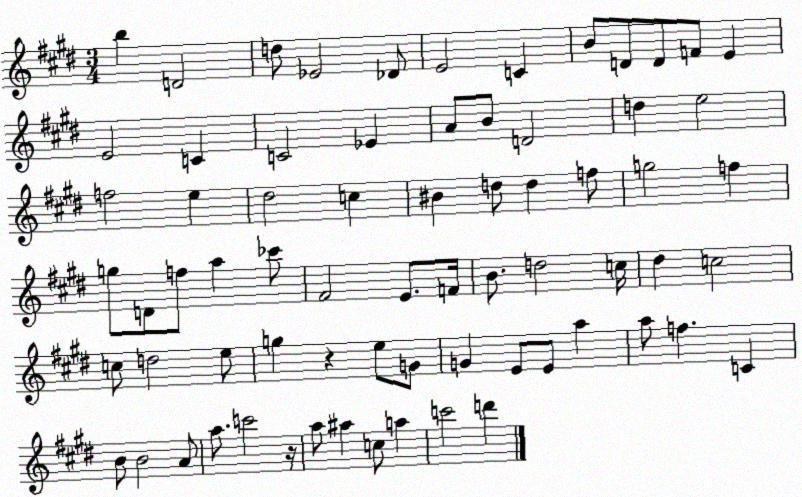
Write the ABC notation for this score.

X:1
T:
M:3/4
L:1/8
K:E
b2 =D4 | =d _E4 _D | E4 =C2 | B =D =D =F E2 |
E4 =C2 | =C4 _E2 | A B =D4 | =d2 e4 |
=f4 e2 | d4 =c2 | ^B2 =d =d2 =f | =g4 =f2 |
=g =D =f a2 _c' | F4 E3/2 =F/2 | B3/2 =d4 =c/2 | d2 =c4 |
=c =d4 e | =g2 z2 e =G | =G2 E E a2 | a =f3 =C2 |
B B4 A | a3/2 =c'4 z/2 | a ^a2 =c =a2 | =c'4 =d'2 |]